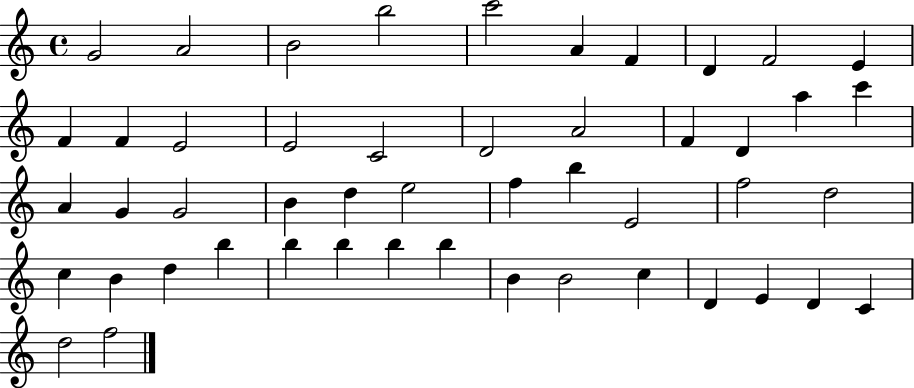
G4/h A4/h B4/h B5/h C6/h A4/q F4/q D4/q F4/h E4/q F4/q F4/q E4/h E4/h C4/h D4/h A4/h F4/q D4/q A5/q C6/q A4/q G4/q G4/h B4/q D5/q E5/h F5/q B5/q E4/h F5/h D5/h C5/q B4/q D5/q B5/q B5/q B5/q B5/q B5/q B4/q B4/h C5/q D4/q E4/q D4/q C4/q D5/h F5/h